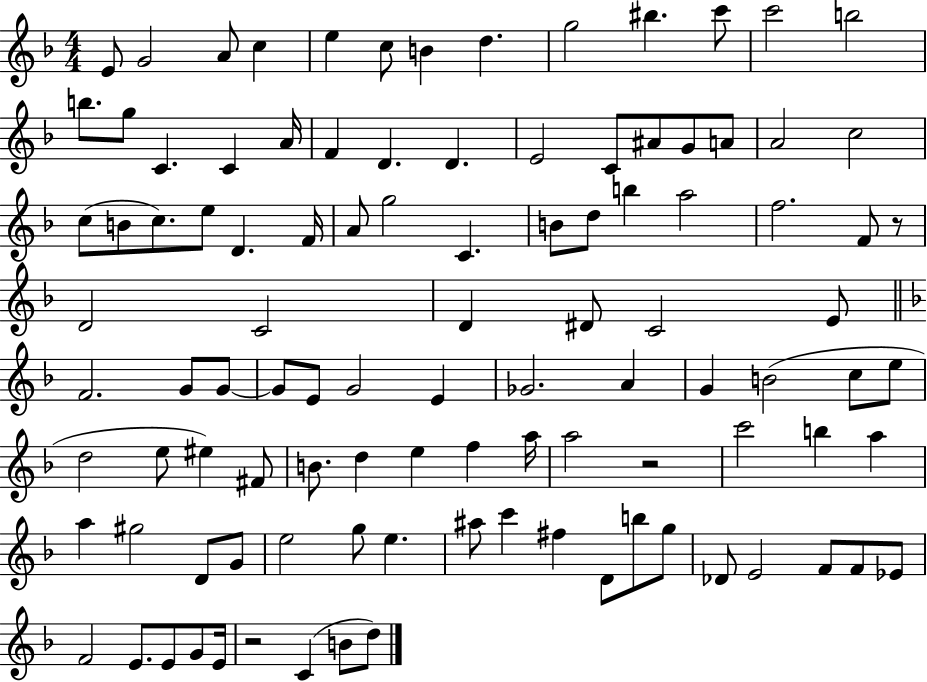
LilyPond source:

{
  \clef treble
  \numericTimeSignature
  \time 4/4
  \key f \major
  e'8 g'2 a'8 c''4 | e''4 c''8 b'4 d''4. | g''2 bis''4. c'''8 | c'''2 b''2 | \break b''8. g''8 c'4. c'4 a'16 | f'4 d'4. d'4. | e'2 c'8 ais'8 g'8 a'8 | a'2 c''2 | \break c''8( b'8 c''8.) e''8 d'4. f'16 | a'8 g''2 c'4. | b'8 d''8 b''4 a''2 | f''2. f'8 r8 | \break d'2 c'2 | d'4 dis'8 c'2 e'8 | \bar "||" \break \key d \minor f'2. g'8 g'8~ | g'8 e'8 g'2 e'4 | ges'2. a'4 | g'4 b'2( c''8 e''8 | \break d''2 e''8 eis''4) fis'8 | b'8. d''4 e''4 f''4 a''16 | a''2 r2 | c'''2 b''4 a''4 | \break a''4 gis''2 d'8 g'8 | e''2 g''8 e''4. | ais''8 c'''4 fis''4 d'8 b''8 g''8 | des'8 e'2 f'8 f'8 ees'8 | \break f'2 e'8. e'8 g'8 e'16 | r2 c'4( b'8 d''8) | \bar "|."
}